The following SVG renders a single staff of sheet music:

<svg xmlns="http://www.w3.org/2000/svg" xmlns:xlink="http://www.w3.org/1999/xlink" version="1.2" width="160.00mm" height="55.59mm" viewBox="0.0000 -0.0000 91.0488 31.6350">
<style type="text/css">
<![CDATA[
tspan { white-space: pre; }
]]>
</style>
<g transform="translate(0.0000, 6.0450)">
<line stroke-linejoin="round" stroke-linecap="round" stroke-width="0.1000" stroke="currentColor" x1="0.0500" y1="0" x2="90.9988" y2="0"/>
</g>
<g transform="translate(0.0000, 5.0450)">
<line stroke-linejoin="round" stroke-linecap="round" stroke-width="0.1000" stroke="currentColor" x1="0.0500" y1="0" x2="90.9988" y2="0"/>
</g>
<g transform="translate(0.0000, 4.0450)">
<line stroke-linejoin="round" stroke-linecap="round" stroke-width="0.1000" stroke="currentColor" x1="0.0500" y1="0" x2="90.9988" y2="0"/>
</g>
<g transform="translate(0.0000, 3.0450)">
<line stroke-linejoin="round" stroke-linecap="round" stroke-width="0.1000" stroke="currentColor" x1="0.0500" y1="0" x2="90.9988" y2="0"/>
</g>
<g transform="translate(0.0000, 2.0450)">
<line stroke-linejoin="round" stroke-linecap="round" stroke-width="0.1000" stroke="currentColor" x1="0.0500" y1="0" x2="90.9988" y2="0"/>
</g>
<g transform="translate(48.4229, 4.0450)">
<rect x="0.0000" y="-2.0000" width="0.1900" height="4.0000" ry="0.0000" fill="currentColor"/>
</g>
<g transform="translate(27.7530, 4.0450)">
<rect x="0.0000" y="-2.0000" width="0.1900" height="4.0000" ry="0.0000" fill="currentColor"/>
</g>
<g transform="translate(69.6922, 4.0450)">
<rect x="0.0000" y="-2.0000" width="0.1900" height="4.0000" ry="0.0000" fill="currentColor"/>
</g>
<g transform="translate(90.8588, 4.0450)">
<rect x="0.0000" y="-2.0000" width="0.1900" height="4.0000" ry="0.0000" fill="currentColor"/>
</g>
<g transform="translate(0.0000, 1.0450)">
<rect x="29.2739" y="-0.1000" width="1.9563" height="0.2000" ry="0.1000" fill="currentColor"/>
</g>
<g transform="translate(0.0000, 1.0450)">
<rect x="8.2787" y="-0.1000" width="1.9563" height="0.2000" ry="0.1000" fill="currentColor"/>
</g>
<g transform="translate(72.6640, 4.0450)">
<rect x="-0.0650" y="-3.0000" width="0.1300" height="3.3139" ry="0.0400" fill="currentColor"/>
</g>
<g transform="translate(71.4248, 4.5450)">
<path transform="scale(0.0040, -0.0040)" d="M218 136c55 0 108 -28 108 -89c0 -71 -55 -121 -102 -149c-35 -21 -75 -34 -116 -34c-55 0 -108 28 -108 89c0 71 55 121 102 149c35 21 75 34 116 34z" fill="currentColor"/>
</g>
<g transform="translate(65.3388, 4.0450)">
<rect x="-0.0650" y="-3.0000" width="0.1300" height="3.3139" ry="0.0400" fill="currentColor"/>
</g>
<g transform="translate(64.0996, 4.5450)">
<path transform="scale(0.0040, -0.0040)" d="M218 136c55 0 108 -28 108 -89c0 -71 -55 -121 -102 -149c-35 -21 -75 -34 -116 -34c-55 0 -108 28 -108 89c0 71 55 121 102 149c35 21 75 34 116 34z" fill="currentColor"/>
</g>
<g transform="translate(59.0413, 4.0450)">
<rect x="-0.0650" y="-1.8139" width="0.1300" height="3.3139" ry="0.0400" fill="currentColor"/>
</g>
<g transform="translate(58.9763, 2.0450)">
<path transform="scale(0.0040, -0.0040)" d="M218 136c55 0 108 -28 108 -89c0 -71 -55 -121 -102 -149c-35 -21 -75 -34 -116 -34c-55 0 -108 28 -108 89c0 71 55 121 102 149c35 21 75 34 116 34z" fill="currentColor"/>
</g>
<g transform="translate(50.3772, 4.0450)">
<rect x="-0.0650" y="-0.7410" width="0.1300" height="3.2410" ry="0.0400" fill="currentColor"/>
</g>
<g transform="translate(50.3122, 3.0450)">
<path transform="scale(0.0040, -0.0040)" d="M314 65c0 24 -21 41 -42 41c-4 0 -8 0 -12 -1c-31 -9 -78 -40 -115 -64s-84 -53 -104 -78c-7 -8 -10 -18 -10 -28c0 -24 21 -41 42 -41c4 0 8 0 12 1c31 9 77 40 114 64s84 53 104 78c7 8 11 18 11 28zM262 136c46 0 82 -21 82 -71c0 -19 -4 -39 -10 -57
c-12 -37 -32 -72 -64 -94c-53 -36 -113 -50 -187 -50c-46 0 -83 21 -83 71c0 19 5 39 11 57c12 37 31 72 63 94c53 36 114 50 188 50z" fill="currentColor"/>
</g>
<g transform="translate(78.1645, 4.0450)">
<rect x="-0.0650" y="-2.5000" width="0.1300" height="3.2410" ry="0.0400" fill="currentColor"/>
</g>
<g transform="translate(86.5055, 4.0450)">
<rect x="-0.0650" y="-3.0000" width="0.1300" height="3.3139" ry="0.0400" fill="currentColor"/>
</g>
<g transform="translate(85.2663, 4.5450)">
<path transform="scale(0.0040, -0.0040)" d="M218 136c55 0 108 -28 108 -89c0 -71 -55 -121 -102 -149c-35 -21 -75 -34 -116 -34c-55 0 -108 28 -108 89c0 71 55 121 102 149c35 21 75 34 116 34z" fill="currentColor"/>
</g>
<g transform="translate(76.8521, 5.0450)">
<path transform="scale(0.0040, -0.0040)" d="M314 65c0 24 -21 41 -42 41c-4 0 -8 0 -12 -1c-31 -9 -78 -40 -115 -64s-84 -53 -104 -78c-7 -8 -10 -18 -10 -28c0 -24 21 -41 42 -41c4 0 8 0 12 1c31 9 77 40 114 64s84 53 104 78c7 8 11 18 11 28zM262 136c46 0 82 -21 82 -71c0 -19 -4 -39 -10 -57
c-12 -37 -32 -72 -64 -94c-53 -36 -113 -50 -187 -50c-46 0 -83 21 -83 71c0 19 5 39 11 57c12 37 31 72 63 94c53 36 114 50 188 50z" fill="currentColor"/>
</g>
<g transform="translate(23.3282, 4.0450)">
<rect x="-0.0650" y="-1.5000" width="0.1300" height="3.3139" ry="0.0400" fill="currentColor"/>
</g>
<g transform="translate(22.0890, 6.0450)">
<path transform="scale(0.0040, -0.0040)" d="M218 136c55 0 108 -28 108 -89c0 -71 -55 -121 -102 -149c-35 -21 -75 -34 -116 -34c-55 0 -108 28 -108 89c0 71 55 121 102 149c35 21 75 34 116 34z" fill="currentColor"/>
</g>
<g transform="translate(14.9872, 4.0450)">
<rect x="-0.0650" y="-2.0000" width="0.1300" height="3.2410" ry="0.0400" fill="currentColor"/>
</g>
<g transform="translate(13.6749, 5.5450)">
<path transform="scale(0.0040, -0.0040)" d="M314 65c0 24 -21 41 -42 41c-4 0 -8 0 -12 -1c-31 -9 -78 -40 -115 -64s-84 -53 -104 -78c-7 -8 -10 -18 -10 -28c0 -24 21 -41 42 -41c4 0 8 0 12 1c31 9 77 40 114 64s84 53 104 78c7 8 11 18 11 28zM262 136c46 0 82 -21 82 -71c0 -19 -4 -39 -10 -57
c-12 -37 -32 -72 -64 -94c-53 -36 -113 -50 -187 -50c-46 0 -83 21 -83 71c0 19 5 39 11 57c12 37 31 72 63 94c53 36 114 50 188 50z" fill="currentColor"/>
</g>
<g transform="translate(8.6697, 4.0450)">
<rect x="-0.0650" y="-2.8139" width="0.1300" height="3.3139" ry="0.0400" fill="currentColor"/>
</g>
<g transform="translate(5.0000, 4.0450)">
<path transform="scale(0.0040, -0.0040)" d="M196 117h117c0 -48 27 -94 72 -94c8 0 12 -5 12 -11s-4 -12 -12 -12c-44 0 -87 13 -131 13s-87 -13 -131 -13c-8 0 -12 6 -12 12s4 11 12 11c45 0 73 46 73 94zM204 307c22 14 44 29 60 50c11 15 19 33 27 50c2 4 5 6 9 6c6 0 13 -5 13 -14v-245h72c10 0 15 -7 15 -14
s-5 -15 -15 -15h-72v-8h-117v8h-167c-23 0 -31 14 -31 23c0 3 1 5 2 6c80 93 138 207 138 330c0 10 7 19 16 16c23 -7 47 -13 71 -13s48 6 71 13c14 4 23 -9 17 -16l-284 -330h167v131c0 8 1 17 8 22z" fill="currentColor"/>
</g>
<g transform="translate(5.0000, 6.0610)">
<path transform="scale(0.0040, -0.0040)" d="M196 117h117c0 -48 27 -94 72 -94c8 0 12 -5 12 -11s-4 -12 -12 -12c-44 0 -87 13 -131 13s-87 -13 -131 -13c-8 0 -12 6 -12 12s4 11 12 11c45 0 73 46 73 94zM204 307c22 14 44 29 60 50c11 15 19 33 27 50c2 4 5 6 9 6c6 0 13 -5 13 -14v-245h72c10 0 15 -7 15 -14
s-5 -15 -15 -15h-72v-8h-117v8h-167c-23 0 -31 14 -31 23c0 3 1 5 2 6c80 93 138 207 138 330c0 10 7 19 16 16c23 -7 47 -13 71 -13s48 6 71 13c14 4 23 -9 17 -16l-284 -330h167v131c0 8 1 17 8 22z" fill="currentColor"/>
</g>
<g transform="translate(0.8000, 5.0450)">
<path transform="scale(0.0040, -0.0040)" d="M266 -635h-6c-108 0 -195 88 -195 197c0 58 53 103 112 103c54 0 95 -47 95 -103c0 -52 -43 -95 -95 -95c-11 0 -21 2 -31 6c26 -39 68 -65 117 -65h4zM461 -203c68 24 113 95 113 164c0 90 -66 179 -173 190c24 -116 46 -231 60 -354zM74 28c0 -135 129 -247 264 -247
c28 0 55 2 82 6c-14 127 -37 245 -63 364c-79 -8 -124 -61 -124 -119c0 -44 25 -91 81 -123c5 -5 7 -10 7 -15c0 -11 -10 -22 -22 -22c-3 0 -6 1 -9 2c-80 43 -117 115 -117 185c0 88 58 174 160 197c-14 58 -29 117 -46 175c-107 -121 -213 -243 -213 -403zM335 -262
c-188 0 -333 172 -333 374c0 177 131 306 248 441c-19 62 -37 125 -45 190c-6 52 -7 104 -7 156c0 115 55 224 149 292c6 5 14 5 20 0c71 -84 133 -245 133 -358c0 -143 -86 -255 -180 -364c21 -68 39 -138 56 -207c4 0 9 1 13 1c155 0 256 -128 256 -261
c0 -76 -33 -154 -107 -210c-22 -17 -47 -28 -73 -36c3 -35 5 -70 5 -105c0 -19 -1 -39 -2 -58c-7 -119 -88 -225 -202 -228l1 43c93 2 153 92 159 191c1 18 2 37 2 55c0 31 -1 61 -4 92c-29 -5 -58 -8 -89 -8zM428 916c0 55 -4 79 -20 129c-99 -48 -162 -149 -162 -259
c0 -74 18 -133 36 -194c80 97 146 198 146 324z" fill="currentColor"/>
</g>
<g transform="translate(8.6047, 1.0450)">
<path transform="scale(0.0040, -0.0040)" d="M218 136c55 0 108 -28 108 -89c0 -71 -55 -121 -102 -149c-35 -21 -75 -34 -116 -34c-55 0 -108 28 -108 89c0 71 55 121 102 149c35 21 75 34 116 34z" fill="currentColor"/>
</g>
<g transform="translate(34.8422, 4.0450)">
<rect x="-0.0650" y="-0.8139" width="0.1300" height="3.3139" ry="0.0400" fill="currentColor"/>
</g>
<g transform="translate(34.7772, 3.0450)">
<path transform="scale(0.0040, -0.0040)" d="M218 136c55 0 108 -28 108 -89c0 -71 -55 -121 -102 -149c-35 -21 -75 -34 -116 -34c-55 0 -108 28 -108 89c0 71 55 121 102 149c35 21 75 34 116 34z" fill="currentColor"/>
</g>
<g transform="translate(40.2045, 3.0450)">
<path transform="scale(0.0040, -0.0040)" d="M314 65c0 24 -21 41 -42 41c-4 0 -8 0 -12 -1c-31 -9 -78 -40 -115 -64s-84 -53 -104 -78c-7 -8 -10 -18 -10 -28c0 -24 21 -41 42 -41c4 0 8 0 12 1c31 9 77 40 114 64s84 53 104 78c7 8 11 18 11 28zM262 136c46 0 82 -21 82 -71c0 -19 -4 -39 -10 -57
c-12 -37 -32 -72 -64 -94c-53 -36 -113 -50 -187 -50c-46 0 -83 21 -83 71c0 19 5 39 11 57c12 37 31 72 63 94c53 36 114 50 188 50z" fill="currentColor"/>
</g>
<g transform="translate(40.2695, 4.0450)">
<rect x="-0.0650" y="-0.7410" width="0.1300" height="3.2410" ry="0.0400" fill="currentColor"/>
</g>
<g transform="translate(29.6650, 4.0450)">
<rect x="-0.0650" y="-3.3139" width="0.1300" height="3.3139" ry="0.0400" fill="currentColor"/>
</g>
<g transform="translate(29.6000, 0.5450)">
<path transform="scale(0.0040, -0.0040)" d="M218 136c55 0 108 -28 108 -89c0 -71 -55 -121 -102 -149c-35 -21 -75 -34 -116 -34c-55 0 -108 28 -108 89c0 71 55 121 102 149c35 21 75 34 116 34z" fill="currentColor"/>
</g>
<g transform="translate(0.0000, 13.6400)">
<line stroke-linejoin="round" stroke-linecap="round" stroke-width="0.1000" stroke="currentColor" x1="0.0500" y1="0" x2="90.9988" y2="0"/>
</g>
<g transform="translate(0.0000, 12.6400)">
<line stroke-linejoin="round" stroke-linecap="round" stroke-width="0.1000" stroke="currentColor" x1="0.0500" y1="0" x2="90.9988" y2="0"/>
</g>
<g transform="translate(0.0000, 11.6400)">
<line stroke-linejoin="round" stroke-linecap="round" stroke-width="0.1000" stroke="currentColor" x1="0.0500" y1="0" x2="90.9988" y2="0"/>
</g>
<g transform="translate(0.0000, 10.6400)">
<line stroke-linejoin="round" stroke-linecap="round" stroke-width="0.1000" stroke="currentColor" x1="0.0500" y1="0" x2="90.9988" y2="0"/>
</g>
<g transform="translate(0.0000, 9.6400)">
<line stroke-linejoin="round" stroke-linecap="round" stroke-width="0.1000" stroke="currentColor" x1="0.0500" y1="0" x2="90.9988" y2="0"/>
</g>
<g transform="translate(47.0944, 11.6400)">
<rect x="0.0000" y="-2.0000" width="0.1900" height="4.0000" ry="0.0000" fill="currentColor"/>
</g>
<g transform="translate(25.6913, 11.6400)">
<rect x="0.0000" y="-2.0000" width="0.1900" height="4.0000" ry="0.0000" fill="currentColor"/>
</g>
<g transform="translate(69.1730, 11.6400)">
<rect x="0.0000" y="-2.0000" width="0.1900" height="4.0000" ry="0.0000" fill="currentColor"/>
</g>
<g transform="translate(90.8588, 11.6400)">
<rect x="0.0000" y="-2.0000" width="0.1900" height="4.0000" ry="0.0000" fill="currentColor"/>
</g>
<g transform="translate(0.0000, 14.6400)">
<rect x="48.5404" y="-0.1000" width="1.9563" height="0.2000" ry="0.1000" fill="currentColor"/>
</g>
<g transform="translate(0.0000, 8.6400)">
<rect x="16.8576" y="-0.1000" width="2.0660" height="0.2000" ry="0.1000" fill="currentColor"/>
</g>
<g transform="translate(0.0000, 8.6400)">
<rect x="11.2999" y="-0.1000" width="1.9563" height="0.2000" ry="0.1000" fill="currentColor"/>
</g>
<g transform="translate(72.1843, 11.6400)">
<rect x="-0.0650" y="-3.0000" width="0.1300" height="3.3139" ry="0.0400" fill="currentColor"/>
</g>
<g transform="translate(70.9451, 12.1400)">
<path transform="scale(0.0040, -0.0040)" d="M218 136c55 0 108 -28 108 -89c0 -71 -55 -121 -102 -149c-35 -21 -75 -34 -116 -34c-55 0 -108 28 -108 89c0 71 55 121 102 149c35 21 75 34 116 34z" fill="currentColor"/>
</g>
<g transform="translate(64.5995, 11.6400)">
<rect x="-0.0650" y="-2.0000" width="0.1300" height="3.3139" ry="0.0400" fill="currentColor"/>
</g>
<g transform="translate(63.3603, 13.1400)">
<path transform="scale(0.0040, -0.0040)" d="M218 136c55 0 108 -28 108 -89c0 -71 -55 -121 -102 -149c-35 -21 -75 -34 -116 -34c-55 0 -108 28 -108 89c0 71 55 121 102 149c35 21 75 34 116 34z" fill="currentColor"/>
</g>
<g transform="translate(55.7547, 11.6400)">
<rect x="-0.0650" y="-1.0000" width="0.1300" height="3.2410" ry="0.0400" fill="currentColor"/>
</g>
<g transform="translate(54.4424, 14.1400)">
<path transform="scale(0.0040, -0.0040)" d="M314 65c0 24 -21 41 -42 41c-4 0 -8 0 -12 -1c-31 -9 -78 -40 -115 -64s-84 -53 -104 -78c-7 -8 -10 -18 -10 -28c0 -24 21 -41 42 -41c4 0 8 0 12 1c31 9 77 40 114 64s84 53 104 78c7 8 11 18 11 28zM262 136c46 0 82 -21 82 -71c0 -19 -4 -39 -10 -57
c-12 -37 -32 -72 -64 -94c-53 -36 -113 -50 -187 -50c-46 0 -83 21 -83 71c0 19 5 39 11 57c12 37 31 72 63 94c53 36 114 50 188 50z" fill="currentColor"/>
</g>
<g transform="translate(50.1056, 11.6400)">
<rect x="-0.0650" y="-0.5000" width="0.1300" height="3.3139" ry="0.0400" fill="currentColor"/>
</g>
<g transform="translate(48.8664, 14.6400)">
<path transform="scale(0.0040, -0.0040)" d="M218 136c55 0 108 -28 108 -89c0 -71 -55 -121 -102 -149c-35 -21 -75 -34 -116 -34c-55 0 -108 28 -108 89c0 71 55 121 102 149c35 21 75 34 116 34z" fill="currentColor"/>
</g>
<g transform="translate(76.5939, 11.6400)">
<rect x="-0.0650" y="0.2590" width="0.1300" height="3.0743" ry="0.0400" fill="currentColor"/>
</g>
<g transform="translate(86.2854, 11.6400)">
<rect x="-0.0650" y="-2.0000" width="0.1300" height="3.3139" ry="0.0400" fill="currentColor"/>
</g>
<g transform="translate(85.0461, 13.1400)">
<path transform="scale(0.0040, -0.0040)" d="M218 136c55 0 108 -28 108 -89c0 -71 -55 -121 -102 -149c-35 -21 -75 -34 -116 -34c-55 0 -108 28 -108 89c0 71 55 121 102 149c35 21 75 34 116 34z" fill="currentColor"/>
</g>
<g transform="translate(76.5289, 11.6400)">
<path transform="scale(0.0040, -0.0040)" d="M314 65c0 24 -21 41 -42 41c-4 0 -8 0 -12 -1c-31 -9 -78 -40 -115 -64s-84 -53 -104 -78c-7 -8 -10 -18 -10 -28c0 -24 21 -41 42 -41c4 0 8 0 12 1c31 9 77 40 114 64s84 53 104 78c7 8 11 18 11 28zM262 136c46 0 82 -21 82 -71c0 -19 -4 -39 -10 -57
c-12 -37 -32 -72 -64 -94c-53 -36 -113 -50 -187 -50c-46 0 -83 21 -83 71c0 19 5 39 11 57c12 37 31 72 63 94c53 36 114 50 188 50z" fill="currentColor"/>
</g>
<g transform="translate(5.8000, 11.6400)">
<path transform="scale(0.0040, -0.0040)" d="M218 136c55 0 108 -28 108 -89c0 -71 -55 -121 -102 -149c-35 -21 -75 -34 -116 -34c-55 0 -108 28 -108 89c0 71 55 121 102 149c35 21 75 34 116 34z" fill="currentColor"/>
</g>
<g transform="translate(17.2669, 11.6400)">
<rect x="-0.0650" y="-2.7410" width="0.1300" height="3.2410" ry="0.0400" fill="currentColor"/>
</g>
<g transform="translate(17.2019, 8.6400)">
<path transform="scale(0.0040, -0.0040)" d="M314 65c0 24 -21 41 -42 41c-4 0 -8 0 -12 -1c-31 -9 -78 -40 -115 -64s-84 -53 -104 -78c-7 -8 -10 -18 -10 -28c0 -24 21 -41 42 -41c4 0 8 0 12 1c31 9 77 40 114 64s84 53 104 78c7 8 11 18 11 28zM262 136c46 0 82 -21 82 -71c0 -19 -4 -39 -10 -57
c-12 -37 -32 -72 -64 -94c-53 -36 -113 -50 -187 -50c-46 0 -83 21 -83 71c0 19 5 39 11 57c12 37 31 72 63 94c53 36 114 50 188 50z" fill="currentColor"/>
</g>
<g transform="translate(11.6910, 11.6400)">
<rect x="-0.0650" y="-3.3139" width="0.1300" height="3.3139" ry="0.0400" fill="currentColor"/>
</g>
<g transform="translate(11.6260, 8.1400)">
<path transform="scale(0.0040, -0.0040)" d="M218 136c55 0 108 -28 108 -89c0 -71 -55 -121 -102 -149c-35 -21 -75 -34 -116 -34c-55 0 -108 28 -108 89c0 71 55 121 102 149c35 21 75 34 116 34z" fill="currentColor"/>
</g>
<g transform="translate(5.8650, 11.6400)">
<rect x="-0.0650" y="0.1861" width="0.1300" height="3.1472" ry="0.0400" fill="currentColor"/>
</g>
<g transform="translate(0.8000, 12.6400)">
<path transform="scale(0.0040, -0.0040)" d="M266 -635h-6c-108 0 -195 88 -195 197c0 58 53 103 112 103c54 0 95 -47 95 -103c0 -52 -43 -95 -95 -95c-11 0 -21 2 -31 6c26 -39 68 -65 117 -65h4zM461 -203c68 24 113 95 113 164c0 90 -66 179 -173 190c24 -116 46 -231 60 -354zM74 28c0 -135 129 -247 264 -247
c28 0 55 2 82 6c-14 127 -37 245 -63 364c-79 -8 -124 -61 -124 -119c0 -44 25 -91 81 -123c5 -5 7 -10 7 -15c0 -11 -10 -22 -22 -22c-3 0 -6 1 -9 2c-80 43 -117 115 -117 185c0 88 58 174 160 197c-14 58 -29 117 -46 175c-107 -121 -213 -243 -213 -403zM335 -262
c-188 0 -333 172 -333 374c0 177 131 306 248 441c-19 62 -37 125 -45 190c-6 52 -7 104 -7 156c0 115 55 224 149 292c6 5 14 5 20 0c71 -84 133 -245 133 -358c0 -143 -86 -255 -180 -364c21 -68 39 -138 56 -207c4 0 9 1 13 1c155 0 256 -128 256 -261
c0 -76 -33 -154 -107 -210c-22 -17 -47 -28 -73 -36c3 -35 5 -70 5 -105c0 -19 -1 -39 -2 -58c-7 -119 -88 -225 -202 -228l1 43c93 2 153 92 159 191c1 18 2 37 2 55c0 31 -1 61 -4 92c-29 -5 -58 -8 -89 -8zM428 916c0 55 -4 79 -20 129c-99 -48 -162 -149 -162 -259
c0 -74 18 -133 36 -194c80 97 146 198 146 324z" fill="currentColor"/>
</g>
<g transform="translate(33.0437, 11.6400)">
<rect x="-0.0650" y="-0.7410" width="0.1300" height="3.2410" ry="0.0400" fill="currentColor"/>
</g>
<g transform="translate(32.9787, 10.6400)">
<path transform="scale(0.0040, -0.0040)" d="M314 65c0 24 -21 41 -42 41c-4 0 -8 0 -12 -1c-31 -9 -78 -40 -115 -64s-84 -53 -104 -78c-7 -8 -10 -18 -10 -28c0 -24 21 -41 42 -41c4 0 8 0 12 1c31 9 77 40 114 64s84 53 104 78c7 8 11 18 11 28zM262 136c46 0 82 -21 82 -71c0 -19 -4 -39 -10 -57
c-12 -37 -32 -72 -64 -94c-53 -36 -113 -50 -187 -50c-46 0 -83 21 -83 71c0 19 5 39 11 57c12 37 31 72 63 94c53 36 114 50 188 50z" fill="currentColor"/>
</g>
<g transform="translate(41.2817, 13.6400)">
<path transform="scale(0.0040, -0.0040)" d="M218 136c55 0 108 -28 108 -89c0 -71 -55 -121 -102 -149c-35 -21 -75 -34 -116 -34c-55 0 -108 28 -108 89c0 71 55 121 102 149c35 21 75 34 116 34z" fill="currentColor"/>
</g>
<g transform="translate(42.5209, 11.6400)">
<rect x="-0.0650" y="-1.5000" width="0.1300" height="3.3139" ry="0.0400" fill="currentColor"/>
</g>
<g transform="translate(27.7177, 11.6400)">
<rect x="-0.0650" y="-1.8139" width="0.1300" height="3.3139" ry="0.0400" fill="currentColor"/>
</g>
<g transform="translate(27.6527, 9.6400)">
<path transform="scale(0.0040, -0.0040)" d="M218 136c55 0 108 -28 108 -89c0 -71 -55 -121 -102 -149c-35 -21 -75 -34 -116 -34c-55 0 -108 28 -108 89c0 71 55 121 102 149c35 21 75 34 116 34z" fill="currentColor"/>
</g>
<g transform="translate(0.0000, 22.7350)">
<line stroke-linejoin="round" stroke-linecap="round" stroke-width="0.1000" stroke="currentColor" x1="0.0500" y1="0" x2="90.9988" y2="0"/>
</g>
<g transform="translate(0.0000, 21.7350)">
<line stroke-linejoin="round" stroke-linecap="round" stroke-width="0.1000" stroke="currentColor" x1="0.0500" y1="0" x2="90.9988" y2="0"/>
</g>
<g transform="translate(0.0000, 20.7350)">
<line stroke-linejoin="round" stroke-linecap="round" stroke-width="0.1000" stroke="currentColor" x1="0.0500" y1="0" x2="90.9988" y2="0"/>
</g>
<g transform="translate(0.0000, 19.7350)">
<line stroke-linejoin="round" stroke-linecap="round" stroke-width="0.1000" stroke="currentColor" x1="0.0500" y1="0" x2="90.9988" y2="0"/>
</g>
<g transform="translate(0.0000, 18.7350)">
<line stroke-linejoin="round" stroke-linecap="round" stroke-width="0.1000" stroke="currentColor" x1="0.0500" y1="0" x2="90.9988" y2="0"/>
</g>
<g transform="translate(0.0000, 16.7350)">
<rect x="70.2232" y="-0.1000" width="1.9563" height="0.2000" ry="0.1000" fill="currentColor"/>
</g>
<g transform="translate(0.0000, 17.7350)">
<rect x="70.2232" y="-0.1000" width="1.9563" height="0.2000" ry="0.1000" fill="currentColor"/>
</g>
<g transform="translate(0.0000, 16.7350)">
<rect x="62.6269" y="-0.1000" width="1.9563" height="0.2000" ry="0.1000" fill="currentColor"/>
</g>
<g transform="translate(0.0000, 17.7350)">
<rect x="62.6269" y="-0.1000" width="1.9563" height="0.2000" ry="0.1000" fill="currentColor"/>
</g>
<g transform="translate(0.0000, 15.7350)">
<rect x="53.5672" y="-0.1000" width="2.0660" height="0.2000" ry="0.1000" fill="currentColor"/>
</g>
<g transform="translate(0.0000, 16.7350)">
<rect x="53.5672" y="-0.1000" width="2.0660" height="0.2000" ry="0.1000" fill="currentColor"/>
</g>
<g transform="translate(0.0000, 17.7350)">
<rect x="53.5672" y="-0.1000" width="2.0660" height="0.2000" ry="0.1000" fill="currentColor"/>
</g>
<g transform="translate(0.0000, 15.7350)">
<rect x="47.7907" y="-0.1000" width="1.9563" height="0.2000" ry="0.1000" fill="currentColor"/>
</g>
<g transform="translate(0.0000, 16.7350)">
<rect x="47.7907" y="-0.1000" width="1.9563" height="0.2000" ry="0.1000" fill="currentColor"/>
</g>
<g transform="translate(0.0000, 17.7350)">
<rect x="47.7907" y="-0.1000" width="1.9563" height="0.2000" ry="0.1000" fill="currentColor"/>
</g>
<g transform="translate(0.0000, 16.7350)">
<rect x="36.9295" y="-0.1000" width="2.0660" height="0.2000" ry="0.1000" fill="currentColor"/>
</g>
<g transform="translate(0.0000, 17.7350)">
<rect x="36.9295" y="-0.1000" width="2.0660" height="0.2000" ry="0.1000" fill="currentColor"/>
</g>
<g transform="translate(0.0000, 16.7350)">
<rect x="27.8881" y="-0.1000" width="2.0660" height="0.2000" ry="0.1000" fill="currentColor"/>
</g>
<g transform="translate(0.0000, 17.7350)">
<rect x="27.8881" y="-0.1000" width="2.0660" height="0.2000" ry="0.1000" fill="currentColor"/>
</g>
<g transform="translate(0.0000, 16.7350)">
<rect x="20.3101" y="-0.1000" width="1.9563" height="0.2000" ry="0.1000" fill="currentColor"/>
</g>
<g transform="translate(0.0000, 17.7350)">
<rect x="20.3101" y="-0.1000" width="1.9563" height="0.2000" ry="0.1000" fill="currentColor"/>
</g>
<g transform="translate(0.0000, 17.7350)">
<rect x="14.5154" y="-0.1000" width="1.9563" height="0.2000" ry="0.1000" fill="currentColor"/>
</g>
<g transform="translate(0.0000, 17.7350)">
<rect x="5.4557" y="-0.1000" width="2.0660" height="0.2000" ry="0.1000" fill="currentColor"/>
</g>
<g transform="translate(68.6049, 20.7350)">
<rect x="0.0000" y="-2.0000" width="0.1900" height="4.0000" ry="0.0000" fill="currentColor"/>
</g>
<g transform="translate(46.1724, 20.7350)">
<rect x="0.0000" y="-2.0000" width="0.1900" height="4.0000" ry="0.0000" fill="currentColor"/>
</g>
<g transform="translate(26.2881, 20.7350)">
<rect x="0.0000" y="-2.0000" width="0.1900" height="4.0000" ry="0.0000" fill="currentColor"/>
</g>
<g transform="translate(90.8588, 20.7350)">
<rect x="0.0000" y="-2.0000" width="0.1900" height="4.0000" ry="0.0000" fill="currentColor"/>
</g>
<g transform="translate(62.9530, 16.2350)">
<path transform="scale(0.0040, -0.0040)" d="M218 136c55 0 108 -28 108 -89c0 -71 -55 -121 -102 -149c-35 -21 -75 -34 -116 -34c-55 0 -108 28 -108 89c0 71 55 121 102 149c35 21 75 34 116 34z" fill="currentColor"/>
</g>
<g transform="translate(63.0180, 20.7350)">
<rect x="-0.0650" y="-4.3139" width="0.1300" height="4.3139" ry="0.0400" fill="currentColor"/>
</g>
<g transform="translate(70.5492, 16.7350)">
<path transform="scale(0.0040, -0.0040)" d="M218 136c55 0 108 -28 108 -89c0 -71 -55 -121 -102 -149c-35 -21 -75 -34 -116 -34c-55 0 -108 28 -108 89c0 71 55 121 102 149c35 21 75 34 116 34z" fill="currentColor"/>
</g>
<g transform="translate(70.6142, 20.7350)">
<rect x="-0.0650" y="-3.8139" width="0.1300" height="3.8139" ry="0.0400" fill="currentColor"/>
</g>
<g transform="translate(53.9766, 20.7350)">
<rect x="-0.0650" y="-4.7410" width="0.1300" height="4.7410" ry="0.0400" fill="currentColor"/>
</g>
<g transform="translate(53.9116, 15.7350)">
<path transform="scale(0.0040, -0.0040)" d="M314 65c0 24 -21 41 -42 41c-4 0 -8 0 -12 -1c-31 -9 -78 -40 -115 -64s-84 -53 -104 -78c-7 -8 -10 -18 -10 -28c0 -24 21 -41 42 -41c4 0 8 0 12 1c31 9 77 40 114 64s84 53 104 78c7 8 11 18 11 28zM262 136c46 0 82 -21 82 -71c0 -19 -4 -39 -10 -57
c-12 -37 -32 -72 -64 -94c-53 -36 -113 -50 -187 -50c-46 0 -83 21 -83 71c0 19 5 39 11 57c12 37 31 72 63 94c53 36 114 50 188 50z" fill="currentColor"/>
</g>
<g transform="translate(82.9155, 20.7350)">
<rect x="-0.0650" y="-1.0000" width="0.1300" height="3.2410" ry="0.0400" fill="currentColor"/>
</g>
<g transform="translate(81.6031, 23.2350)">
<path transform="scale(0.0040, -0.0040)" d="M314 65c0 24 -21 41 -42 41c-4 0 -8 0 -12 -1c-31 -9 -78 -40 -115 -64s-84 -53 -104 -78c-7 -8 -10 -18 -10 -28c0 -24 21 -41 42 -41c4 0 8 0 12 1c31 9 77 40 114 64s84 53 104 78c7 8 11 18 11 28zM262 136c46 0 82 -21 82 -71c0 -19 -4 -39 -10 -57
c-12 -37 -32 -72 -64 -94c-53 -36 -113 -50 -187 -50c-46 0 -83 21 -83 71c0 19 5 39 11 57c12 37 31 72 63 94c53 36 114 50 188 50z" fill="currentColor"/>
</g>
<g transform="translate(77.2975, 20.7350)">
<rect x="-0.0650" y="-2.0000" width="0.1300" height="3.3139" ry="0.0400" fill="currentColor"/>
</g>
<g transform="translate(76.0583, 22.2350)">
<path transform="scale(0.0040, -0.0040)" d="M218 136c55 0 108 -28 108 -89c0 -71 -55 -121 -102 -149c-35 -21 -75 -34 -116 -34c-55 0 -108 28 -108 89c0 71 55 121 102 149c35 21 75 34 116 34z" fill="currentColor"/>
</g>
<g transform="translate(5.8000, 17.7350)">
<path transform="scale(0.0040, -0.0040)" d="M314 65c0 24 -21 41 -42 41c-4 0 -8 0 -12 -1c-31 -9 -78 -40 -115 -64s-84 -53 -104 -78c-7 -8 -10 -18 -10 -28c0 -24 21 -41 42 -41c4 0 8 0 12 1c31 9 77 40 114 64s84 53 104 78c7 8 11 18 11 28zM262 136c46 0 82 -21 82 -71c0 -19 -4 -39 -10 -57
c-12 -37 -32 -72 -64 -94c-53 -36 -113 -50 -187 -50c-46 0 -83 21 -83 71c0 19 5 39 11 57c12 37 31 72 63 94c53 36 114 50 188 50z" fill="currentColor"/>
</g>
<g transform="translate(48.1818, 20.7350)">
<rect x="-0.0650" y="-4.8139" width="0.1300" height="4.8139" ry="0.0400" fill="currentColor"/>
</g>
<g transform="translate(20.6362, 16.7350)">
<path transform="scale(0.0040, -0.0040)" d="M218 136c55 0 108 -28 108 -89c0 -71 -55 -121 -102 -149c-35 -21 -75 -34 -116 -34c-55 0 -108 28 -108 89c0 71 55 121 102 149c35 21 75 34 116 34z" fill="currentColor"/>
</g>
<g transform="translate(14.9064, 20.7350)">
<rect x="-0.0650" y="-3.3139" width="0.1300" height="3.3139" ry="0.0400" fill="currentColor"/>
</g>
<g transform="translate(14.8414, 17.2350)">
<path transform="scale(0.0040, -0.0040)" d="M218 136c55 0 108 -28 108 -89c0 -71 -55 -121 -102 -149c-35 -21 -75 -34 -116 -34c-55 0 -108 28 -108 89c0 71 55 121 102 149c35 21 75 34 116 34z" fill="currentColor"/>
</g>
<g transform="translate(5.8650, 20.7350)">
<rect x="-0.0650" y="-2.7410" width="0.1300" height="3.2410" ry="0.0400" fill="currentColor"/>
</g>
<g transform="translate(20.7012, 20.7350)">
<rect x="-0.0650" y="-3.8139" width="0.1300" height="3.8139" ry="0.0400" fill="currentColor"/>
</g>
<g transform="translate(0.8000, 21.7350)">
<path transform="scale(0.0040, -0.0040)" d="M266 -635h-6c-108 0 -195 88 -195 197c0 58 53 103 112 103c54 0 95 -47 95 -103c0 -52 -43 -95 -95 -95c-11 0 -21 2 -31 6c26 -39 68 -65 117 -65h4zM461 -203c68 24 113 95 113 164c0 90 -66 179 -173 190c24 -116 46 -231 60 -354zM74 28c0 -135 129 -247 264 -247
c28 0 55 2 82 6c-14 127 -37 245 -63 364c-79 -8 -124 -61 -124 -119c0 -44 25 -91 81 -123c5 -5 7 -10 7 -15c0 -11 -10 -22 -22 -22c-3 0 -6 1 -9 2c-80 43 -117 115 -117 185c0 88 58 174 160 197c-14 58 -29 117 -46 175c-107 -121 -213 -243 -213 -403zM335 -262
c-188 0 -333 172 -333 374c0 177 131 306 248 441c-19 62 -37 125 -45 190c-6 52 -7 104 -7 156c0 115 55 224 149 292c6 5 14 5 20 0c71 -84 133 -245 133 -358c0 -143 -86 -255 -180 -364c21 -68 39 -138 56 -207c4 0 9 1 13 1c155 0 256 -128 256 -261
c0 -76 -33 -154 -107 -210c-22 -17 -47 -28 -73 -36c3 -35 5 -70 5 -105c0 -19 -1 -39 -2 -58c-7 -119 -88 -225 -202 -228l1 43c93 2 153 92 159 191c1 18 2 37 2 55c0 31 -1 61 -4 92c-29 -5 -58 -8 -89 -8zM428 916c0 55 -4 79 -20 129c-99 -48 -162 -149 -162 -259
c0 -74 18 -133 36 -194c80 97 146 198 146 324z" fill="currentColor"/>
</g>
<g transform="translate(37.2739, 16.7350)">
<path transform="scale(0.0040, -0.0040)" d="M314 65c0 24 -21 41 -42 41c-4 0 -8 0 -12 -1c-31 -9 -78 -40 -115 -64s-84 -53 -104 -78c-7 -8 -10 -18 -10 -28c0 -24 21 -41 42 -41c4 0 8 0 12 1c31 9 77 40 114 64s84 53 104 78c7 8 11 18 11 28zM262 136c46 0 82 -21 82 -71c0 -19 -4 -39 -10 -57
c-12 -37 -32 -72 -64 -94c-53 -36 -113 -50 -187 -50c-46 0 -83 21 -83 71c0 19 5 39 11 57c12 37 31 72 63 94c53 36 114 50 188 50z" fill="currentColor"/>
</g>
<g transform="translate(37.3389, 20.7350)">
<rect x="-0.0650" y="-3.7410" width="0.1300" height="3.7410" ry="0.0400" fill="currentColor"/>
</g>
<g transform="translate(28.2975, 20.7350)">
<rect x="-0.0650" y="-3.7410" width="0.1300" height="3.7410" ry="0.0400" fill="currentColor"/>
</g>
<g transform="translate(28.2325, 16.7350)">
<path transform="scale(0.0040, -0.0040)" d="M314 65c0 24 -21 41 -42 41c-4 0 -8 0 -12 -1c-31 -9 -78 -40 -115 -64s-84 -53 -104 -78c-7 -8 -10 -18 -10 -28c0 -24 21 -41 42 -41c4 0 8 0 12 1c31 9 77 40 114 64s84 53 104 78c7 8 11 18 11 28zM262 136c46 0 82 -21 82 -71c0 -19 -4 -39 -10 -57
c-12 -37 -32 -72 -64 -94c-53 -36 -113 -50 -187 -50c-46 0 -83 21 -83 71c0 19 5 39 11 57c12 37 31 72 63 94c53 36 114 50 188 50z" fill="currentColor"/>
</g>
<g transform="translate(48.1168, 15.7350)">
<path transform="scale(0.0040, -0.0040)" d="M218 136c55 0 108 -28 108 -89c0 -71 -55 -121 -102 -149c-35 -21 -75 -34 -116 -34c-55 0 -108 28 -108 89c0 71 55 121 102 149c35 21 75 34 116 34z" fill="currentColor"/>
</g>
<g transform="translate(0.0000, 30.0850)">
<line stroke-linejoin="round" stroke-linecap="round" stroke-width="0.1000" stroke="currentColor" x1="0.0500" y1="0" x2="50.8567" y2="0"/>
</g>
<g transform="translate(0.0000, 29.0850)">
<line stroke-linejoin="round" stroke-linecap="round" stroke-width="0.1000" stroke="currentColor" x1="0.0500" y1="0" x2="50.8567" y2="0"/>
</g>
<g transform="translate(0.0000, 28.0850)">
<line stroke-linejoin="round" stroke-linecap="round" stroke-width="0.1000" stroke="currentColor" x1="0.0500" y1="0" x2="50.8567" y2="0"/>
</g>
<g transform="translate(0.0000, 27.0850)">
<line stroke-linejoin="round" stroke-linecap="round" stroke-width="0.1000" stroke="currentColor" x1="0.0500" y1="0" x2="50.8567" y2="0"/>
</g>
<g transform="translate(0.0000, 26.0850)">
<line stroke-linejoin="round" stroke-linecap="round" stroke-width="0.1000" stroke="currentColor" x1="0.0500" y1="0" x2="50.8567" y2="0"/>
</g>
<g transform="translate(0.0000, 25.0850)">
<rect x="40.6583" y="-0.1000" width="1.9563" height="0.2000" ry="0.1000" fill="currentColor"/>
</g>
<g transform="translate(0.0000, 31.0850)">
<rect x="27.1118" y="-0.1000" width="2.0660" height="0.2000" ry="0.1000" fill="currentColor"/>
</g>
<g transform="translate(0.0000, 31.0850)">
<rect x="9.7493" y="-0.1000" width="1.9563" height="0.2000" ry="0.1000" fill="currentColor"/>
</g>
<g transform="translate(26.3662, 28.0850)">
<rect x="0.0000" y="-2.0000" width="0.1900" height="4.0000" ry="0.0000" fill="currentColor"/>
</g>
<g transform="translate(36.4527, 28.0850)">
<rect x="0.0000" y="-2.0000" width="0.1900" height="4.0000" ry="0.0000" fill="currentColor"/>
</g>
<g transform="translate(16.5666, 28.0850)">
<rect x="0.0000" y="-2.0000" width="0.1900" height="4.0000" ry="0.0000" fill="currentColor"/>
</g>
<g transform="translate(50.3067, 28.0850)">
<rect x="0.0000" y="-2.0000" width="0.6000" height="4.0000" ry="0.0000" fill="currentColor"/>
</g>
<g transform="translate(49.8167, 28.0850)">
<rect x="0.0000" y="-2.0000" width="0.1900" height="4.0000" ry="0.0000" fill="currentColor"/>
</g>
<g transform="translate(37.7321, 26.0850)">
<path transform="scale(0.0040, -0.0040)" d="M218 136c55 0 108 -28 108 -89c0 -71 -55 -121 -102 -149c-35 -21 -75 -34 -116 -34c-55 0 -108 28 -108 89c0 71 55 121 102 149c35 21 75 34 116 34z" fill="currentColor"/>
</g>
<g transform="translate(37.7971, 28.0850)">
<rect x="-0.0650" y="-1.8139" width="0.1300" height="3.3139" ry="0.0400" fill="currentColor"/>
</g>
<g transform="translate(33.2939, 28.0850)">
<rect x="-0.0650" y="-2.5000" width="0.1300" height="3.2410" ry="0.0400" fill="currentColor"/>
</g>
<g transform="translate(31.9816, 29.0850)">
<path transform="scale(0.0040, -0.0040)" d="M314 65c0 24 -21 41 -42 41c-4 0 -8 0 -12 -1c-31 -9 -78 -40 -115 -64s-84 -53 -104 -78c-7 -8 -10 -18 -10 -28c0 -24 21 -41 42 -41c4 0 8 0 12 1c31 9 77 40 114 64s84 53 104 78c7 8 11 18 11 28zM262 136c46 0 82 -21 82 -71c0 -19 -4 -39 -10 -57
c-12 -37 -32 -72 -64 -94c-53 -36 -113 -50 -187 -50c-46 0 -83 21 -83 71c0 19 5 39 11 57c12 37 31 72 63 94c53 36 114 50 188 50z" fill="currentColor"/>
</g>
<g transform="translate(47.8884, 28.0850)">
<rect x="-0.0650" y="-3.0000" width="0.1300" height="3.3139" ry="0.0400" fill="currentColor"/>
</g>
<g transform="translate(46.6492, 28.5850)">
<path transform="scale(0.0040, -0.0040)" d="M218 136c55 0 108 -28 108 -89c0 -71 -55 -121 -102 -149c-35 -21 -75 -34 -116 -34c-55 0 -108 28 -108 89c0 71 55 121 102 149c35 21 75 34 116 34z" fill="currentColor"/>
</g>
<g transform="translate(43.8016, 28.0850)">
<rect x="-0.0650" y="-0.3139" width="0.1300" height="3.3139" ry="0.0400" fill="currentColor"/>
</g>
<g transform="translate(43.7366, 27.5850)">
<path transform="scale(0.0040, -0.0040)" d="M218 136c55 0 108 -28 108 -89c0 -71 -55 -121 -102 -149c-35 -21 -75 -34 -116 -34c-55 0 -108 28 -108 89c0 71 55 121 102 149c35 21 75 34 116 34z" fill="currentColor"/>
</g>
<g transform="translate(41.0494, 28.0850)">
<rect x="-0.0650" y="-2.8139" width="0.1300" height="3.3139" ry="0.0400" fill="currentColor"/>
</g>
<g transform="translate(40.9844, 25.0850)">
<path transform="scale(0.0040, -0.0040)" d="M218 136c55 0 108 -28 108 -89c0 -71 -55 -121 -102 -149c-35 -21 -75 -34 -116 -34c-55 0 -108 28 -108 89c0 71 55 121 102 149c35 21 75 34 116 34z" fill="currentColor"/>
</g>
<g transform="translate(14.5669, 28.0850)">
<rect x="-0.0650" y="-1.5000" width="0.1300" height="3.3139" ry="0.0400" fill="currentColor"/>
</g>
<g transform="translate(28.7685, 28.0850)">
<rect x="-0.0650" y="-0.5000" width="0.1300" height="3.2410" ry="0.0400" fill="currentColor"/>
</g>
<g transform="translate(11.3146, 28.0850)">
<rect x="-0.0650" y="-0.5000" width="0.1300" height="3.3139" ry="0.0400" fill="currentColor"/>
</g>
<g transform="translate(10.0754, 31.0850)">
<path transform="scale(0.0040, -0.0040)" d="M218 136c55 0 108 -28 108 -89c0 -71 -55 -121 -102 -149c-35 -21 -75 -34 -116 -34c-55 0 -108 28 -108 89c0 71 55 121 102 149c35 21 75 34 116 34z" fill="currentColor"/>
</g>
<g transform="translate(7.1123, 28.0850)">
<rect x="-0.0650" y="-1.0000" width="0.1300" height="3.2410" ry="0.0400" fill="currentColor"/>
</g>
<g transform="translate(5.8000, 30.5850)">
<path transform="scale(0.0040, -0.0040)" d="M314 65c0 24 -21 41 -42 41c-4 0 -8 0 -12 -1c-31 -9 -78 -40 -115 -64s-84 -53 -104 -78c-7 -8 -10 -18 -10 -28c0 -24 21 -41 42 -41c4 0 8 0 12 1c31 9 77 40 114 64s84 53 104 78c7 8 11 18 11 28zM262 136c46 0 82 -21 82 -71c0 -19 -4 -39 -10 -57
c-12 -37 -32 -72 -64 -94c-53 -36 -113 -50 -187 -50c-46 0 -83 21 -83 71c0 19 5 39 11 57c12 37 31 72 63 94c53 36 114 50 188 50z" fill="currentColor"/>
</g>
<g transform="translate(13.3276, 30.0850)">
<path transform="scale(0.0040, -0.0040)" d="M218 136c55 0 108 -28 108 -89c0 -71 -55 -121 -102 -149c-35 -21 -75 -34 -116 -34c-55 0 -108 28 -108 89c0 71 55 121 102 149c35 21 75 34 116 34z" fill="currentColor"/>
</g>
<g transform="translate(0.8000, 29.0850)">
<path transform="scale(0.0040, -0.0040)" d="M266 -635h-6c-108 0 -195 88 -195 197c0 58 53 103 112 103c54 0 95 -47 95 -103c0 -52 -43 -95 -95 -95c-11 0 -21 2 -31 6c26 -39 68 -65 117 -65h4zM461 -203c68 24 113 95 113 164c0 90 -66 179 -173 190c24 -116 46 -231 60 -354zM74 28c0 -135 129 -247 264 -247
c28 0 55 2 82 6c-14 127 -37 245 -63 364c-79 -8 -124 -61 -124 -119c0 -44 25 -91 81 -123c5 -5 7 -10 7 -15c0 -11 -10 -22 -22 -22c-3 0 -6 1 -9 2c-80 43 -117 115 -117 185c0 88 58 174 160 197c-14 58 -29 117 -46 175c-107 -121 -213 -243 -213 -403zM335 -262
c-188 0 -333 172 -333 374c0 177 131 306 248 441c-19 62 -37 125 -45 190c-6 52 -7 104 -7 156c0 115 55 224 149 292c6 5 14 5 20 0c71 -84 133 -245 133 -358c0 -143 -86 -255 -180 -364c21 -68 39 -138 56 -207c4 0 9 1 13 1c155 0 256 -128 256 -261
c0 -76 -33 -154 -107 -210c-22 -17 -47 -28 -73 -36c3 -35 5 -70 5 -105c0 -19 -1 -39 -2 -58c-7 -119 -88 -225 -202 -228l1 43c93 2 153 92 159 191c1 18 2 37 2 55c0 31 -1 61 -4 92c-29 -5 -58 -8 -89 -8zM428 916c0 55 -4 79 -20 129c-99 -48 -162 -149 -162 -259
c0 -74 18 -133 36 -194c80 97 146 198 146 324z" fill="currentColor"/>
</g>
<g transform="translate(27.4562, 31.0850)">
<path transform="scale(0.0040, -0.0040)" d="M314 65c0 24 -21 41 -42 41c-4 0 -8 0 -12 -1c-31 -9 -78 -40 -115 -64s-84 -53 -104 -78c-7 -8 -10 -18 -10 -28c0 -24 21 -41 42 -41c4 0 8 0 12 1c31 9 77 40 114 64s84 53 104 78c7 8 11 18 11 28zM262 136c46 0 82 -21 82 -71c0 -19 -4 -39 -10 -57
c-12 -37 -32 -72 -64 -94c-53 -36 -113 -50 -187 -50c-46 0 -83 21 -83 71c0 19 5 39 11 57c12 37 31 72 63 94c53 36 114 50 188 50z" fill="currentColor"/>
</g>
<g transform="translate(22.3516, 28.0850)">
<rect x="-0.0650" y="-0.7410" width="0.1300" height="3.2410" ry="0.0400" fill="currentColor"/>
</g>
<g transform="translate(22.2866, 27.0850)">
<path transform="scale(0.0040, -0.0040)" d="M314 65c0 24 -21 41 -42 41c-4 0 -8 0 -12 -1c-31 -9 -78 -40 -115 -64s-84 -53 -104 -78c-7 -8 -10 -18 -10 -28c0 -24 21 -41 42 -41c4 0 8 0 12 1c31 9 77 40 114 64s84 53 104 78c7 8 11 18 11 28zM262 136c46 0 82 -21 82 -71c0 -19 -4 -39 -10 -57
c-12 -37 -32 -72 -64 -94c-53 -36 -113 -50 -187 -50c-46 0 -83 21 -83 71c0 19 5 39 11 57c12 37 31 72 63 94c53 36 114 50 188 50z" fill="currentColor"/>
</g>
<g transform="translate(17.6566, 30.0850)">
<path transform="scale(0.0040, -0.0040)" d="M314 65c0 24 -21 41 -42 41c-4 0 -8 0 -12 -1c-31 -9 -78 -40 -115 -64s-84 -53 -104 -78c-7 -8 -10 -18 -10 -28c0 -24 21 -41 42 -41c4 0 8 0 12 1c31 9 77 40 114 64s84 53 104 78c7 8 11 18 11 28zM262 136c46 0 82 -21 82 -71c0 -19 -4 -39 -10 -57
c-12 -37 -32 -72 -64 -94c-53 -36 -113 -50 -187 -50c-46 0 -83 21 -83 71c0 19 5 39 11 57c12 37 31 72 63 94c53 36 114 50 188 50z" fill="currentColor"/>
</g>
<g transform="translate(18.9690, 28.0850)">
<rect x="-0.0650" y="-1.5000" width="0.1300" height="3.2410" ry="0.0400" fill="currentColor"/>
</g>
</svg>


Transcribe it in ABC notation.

X:1
T:
M:4/4
L:1/8
K:C
a2 F4 E2 | b2 d2 d4 | d4 f2 A2 | A2 G4 A2 |
B2 b2 a4 | f2 d4 E2 | C2 D4 F2 | A2 B4 F2 |
a4 b2 c'2 | c'4 c'4 | e'2 e'4 d'2 | c'2 F2 D4 |
D4 C2 E2 | E4 d4 | C4 G4 | f2 a2 c2 A2 |]